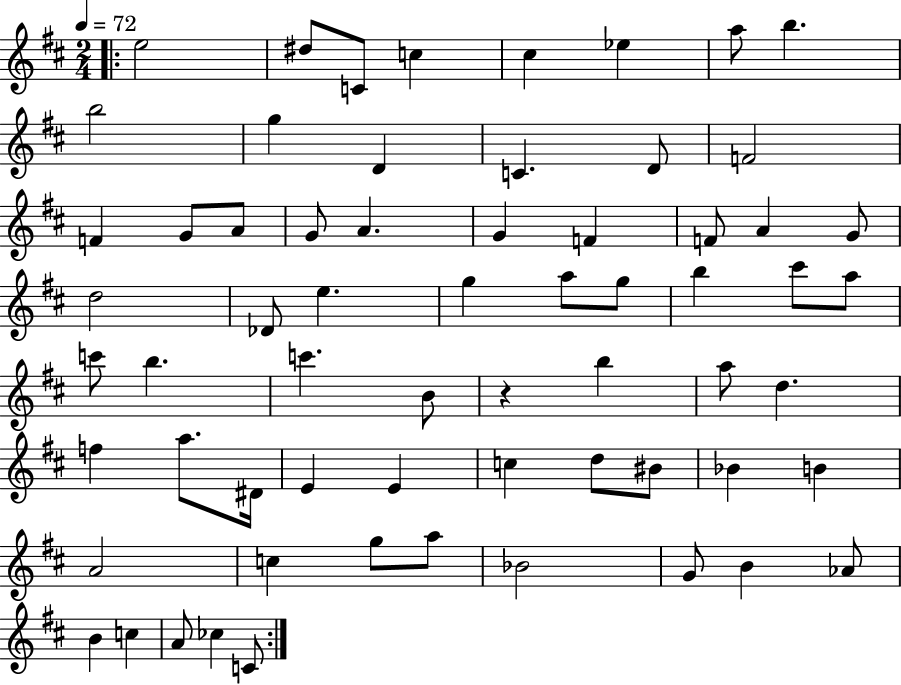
{
  \clef treble
  \numericTimeSignature
  \time 2/4
  \key d \major
  \tempo 4 = 72
  \repeat volta 2 { \bar ".|:" e''2 | dis''8 c'8 c''4 | cis''4 ees''4 | a''8 b''4. | \break b''2 | g''4 d'4 | c'4. d'8 | f'2 | \break f'4 g'8 a'8 | g'8 a'4. | g'4 f'4 | f'8 a'4 g'8 | \break d''2 | des'8 e''4. | g''4 a''8 g''8 | b''4 cis'''8 a''8 | \break c'''8 b''4. | c'''4. b'8 | r4 b''4 | a''8 d''4. | \break f''4 a''8. dis'16 | e'4 e'4 | c''4 d''8 bis'8 | bes'4 b'4 | \break a'2 | c''4 g''8 a''8 | bes'2 | g'8 b'4 aes'8 | \break b'4 c''4 | a'8 ces''4 c'8 | }
}